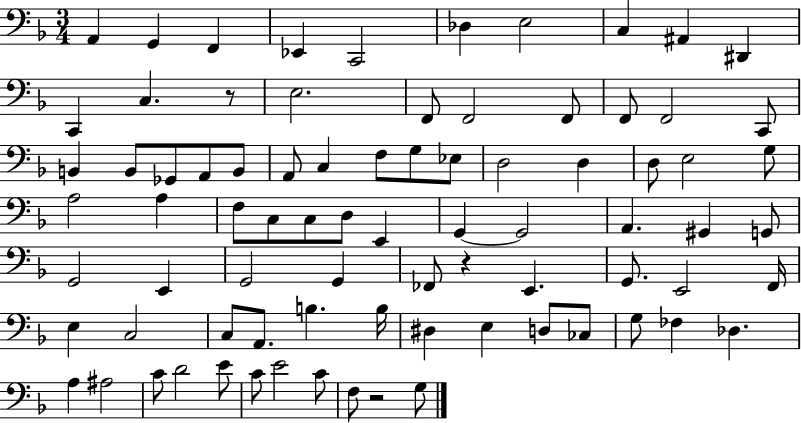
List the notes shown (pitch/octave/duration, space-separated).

A2/q G2/q F2/q Eb2/q C2/h Db3/q E3/h C3/q A#2/q D#2/q C2/q C3/q. R/e E3/h. F2/e F2/h F2/e F2/e F2/h C2/e B2/q B2/e Gb2/e A2/e B2/e A2/e C3/q F3/e G3/e Eb3/e D3/h D3/q D3/e E3/h G3/e A3/h A3/q F3/e C3/e C3/e D3/e E2/q G2/q G2/h A2/q. G#2/q G2/e G2/h E2/q G2/h G2/q Fb2/e R/q E2/q. G2/e. E2/h F2/s E3/q C3/h C3/e A2/e. B3/q. B3/s D#3/q E3/q D3/e Cb3/e G3/e Fb3/q Db3/q. A3/q A#3/h C4/e D4/h E4/e C4/e E4/h C4/e F3/e R/h G3/e